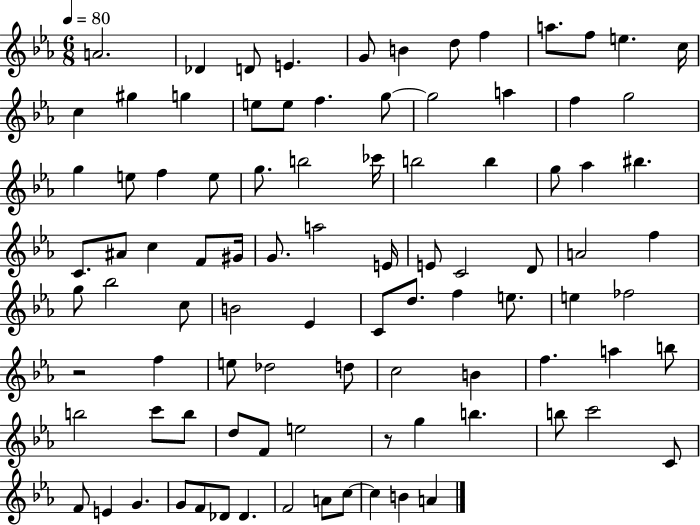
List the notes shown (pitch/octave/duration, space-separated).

A4/h. Db4/q D4/e E4/q. G4/e B4/q D5/e F5/q A5/e. F5/e E5/q. C5/s C5/q G#5/q G5/q E5/e E5/e F5/q. G5/e G5/h A5/q F5/q G5/h G5/q E5/e F5/q E5/e G5/e. B5/h Cb6/s B5/h B5/q G5/e Ab5/q B#5/q. C4/e. A#4/e C5/q F4/e G#4/s G4/e. A5/h E4/s E4/e C4/h D4/e A4/h F5/q G5/e Bb5/h C5/e B4/h Eb4/q C4/e D5/e. F5/q E5/e. E5/q Fb5/h R/h F5/q E5/e Db5/h D5/e C5/h B4/q F5/q. A5/q B5/e B5/h C6/e B5/e D5/e F4/e E5/h R/e G5/q B5/q. B5/e C6/h C4/e F4/e E4/q G4/q. G4/e F4/e Db4/e Db4/q. F4/h A4/e C5/e C5/q B4/q A4/q